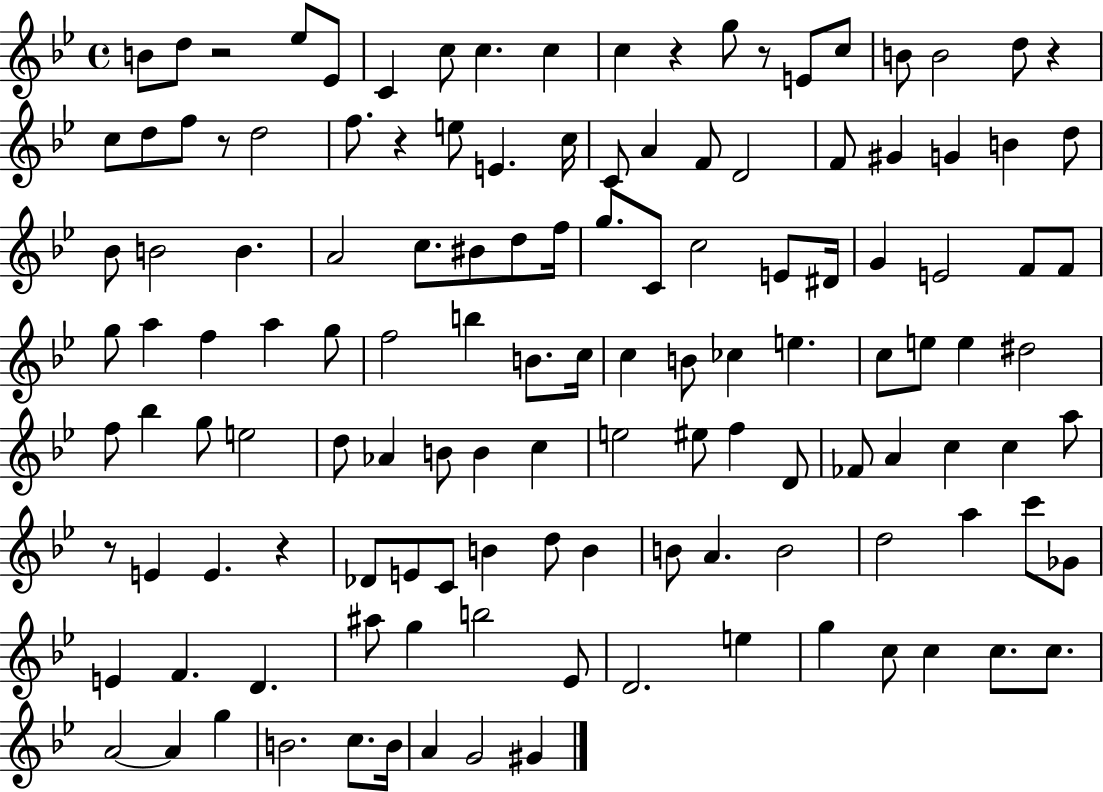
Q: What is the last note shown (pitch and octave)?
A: G#4